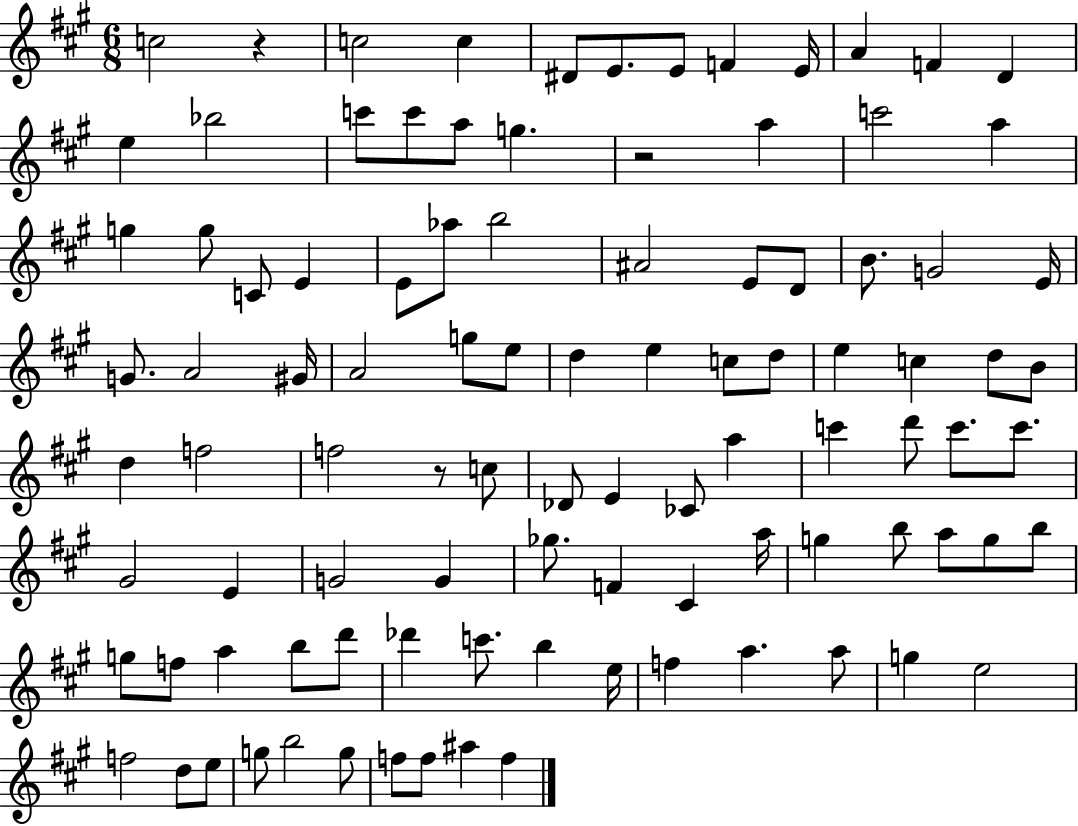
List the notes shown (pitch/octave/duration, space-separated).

C5/h R/q C5/h C5/q D#4/e E4/e. E4/e F4/q E4/s A4/q F4/q D4/q E5/q Bb5/h C6/e C6/e A5/e G5/q. R/h A5/q C6/h A5/q G5/q G5/e C4/e E4/q E4/e Ab5/e B5/h A#4/h E4/e D4/e B4/e. G4/h E4/s G4/e. A4/h G#4/s A4/h G5/e E5/e D5/q E5/q C5/e D5/e E5/q C5/q D5/e B4/e D5/q F5/h F5/h R/e C5/e Db4/e E4/q Cb4/e A5/q C6/q D6/e C6/e. C6/e. G#4/h E4/q G4/h G4/q Gb5/e. F4/q C#4/q A5/s G5/q B5/e A5/e G5/e B5/e G5/e F5/e A5/q B5/e D6/e Db6/q C6/e. B5/q E5/s F5/q A5/q. A5/e G5/q E5/h F5/h D5/e E5/e G5/e B5/h G5/e F5/e F5/e A#5/q F5/q